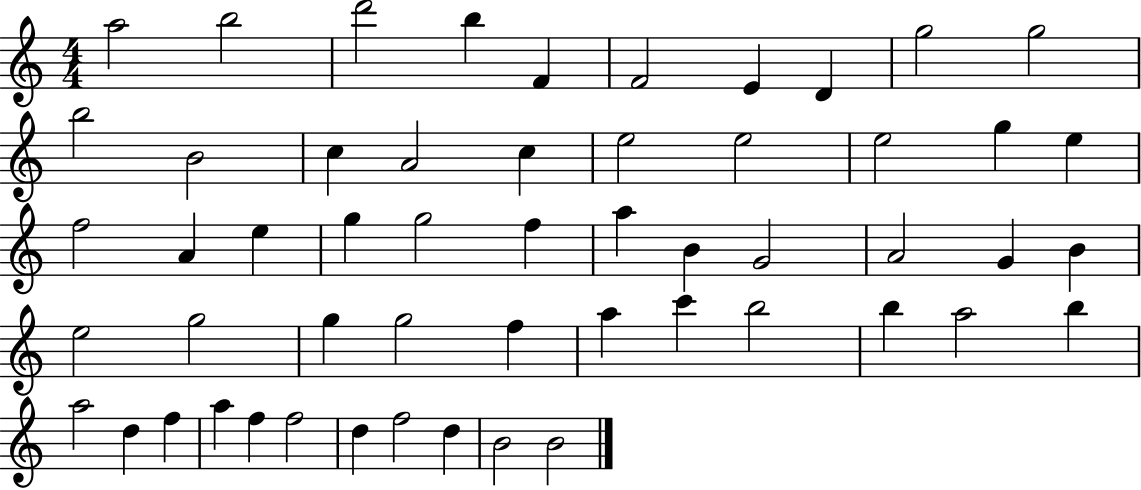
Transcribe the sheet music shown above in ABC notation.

X:1
T:
M:4/4
L:1/8
K:C
a4 b4 | d'4 b2 F2 | F4 E2 D2 | g4 g4 |
b4 B4 | c2 A4 c2 | e4 e4 | e4 g2 e2 |
f4 A2 e2 | g2 g4 f2 | a2 B2 G4 | A4 G2 B2 |
e4 g4 | g2 g4 f2 | a2 c'2 b4 | b2 a4 b2 |
a4 d2 f2 | a2 f2 f4 | d2 f4 d2 | B4 B4 |]